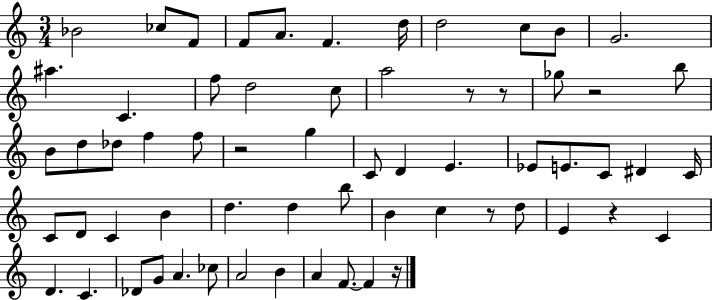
{
  \clef treble
  \numericTimeSignature
  \time 3/4
  \key c \major
  bes'2 ces''8 f'8 | f'8 a'8. f'4. d''16 | d''2 c''8 b'8 | g'2. | \break ais''4. c'4. | f''8 d''2 c''8 | a''2 r8 r8 | ges''8 r2 b''8 | \break b'8 d''8 des''8 f''4 f''8 | r2 g''4 | c'8 d'4 e'4. | ees'8 e'8. c'8 dis'4 c'16 | \break c'8 d'8 c'4 b'4 | d''4. d''4 b''8 | b'4 c''4 r8 d''8 | e'4 r4 c'4 | \break d'4. c'4. | des'8 g'8 a'4. ces''8 | a'2 b'4 | a'4 f'8.~ f'4 r16 | \break \bar "|."
}